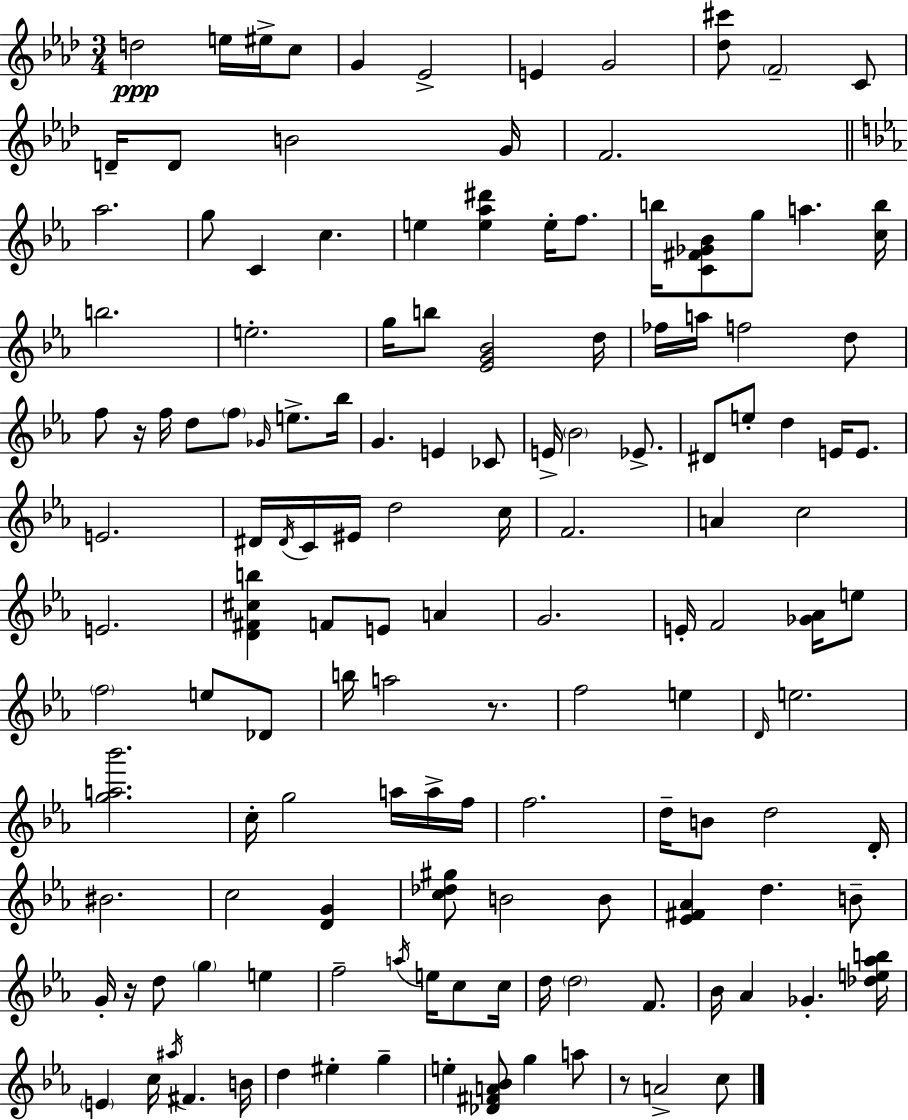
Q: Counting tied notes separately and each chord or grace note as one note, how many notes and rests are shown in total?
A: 140